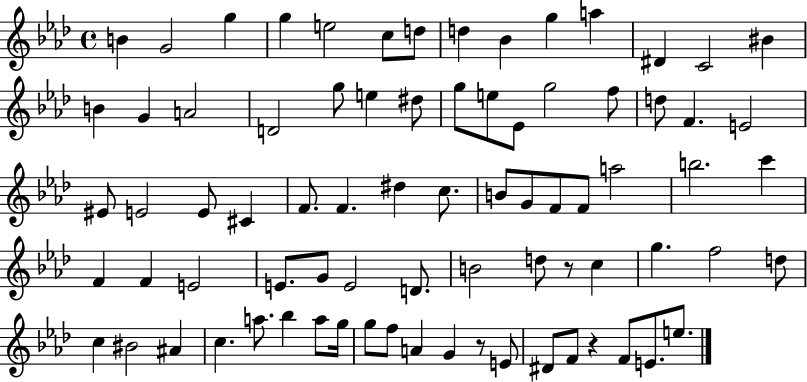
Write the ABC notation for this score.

X:1
T:
M:C
L:1/8
K:Ab
=B2 G4 g2 | g2 =e4 c =d | =d2 B2 g2 =a2 | ^D2 C4 ^B2 |
=B2 G2 =A4 | =D4 g =e2 ^d | g =e _E g4 f | =d F3 =E4 |
^E =E4 =E ^C2 | F3/2 F3 ^d2 c3/2 | =B G F F =a4 | =b6 c'2 |
F2 F2 =E4 | =E3/2 G =E4 =D3/2 | =B4 =d z c2 | g3 f4 =d |
c2 ^B4 ^A2 | c3 =a3/2 b2 =a g/2 | g f =A2 G2 z =E | ^D F z2 F =E3/2 =e3/2 |]